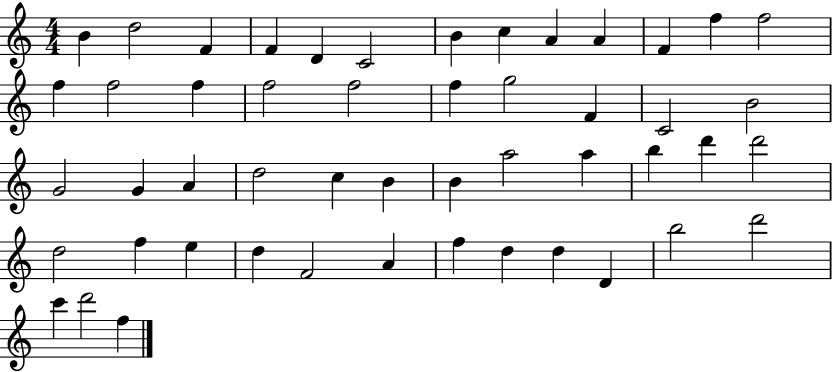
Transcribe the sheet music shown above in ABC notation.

X:1
T:
M:4/4
L:1/8
K:C
B2 d4 F2 | F2 D2 C4 | B2 c2 A2 A2 | F2 f2 f4 |
f2 f4 f2 | f4 f4 | f2 g4 F2 | C4 B4 |
G4 G2 A2 | d4 c2 B2 | B2 a4 a2 | b2 d'2 d'4 |
d4 f2 e2 | d2 F4 A2 | f2 d2 d2 D2 | b4 d'4 |
c'2 d'4 f2 |]